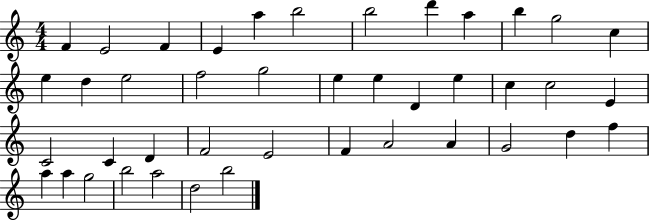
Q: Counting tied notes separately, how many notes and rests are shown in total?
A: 42